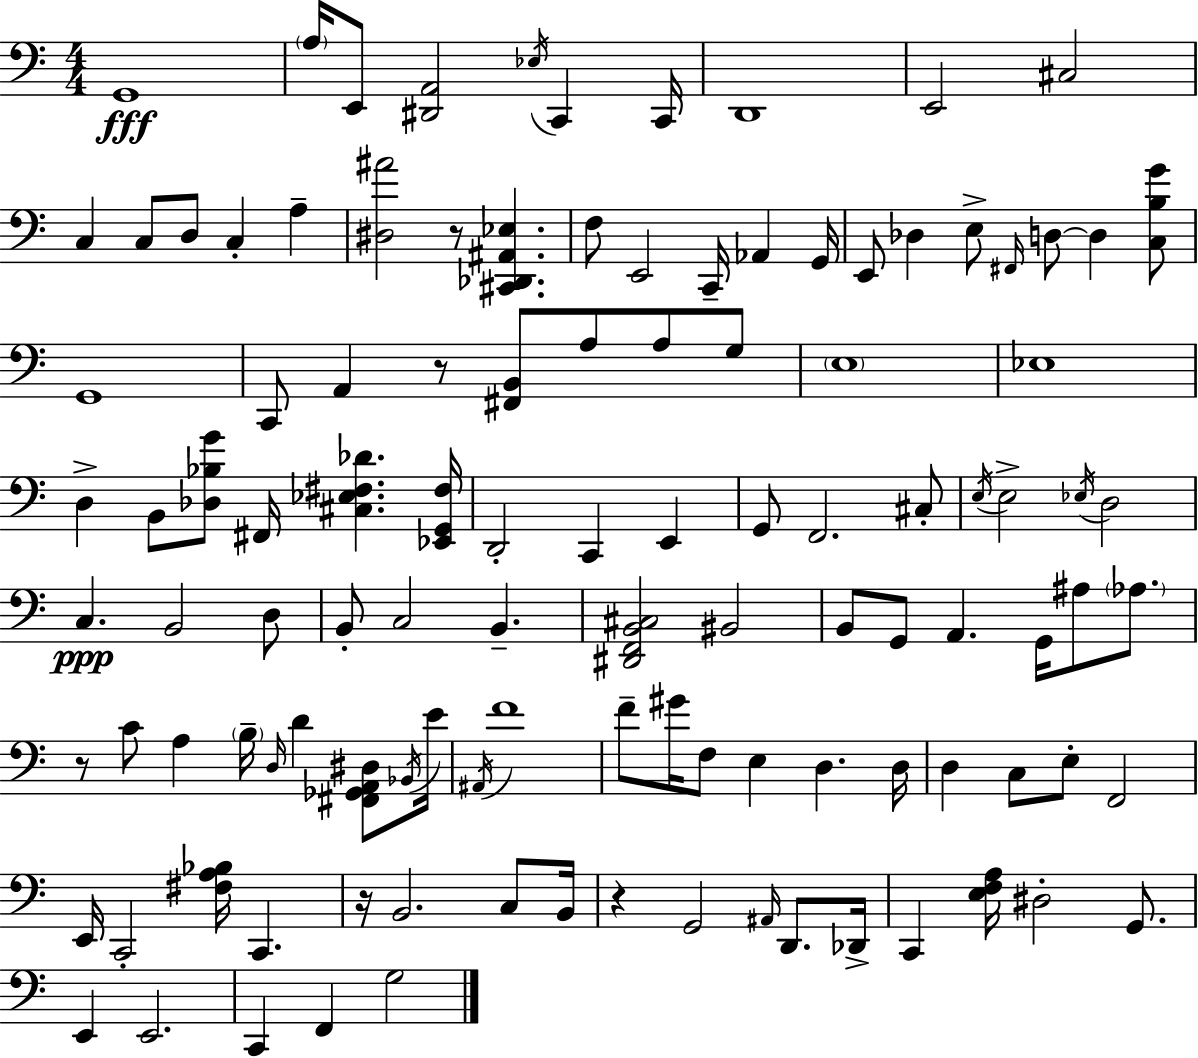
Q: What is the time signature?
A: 4/4